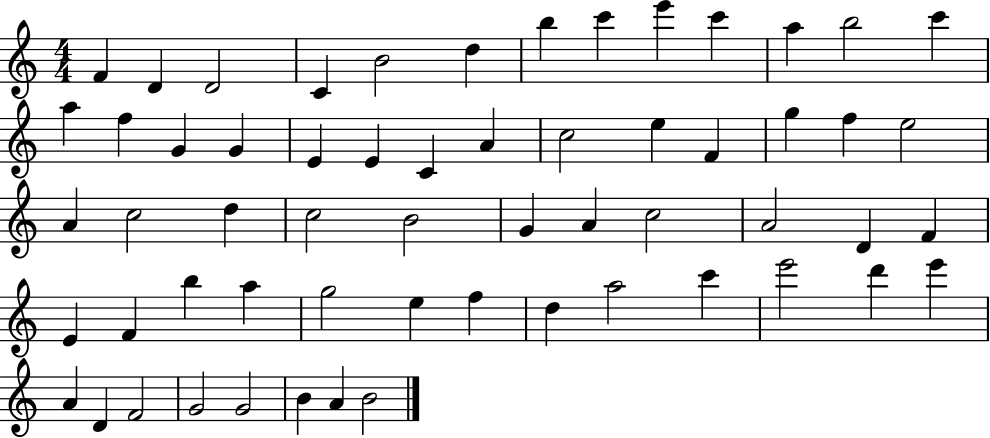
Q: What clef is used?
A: treble